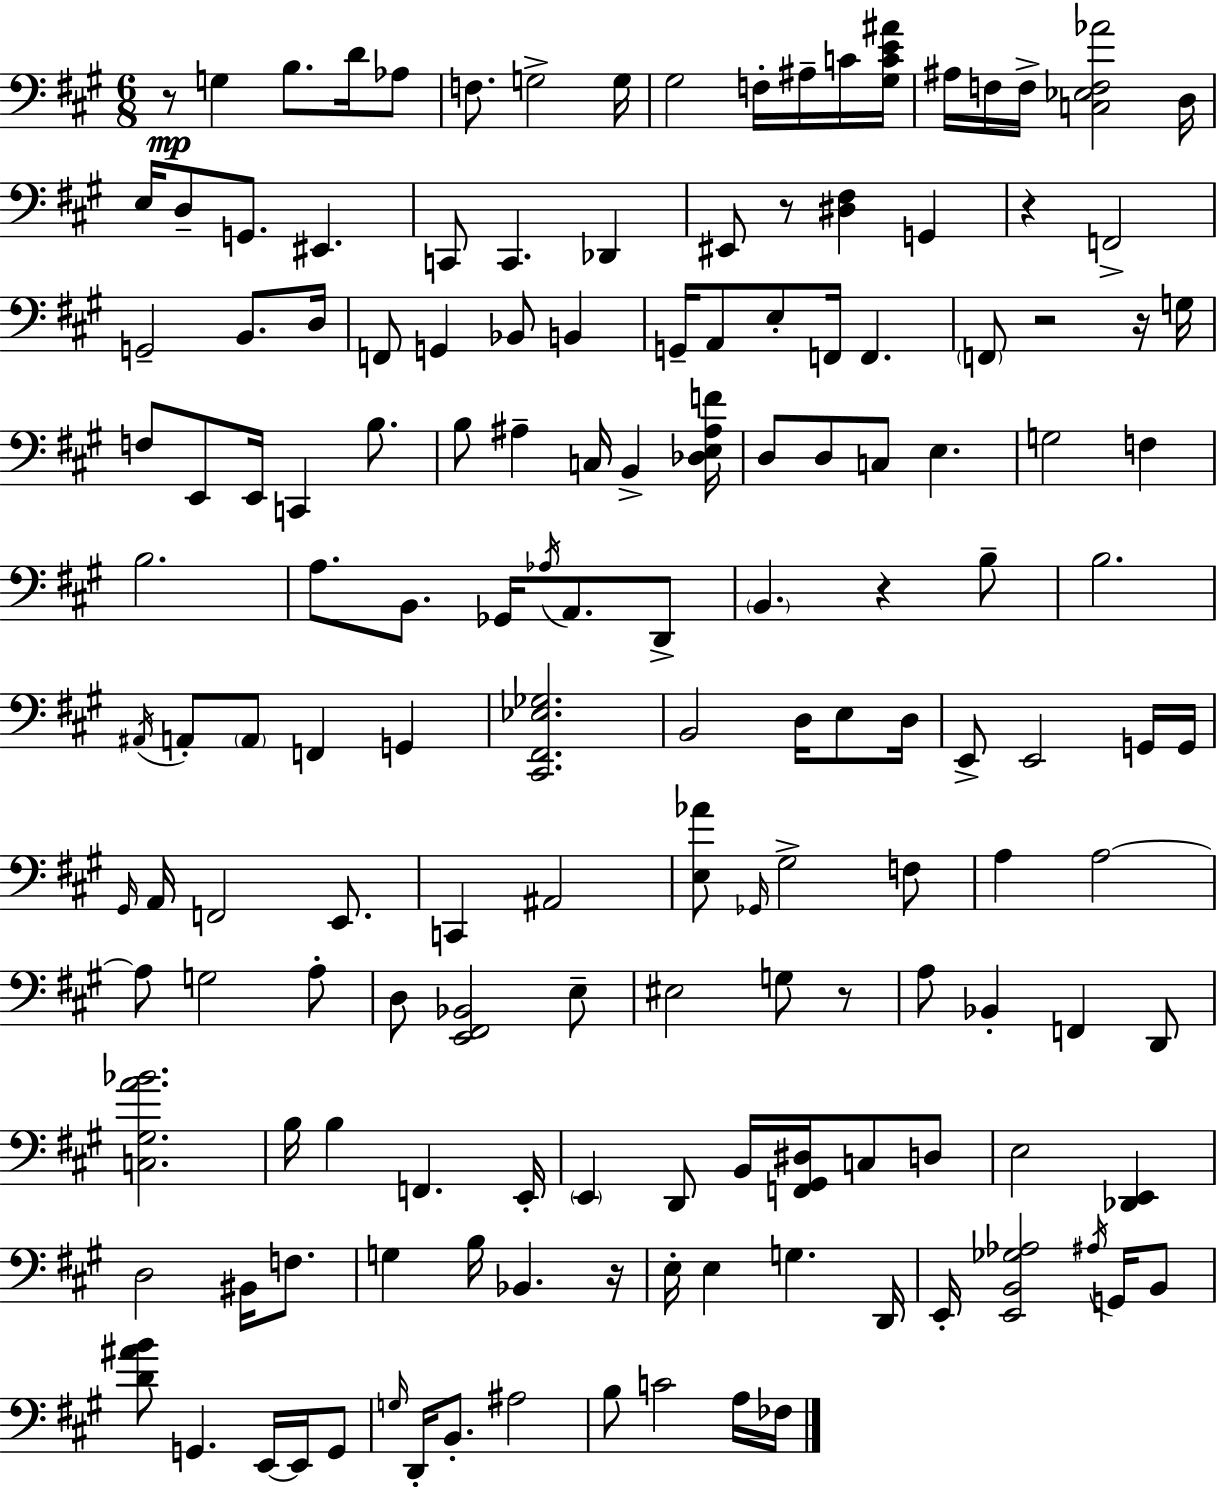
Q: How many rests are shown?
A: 8